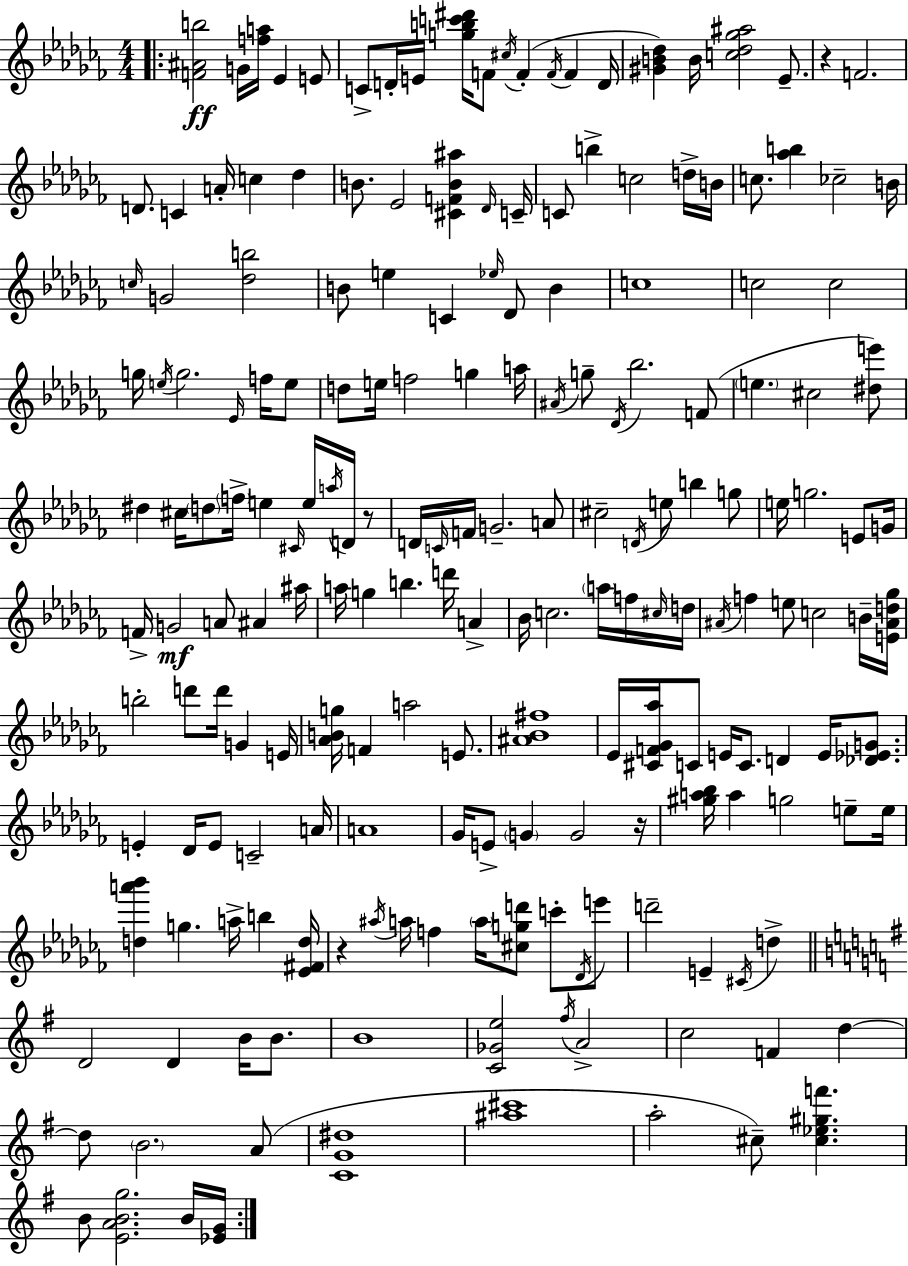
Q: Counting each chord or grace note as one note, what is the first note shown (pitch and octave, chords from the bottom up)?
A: [F4,A#4,B5]